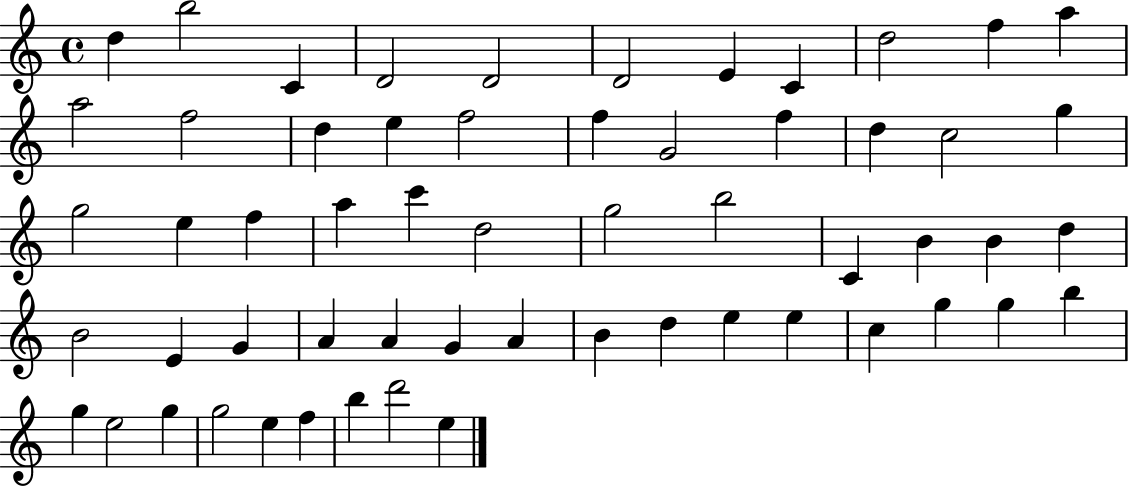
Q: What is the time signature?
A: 4/4